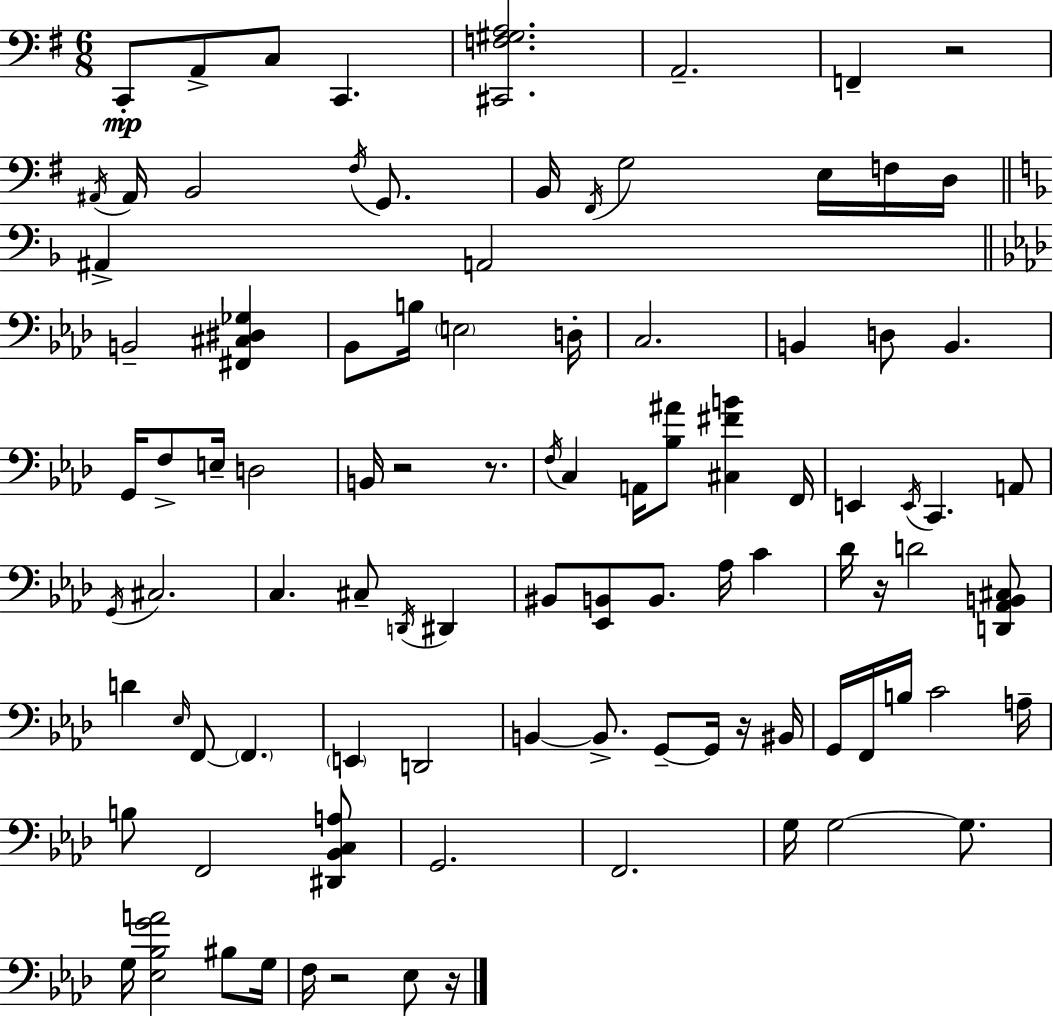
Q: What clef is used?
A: bass